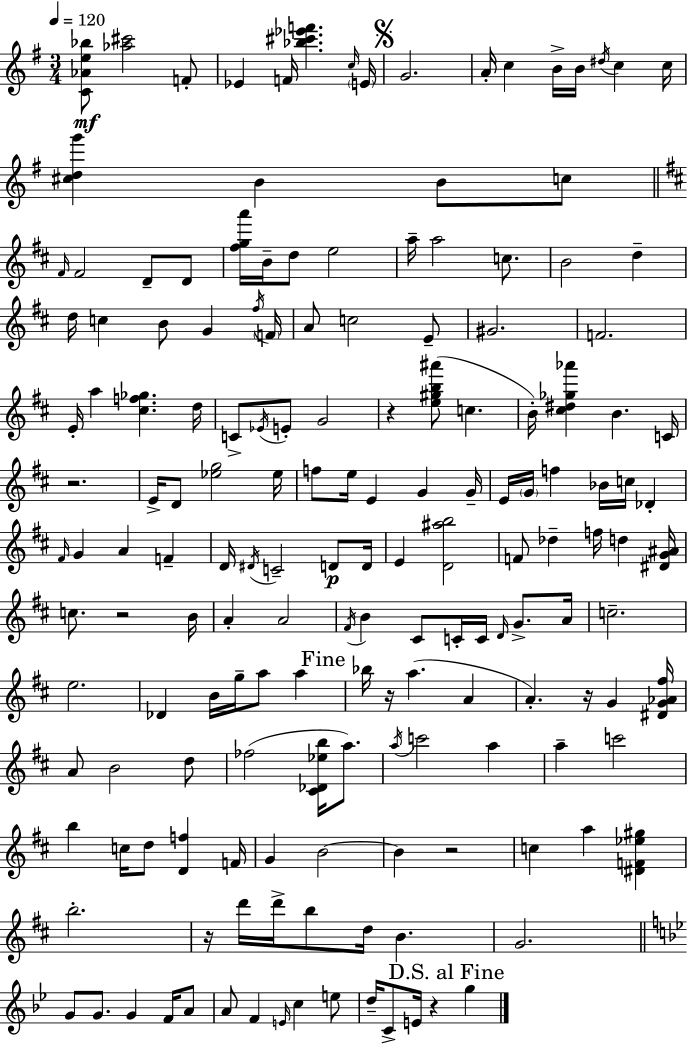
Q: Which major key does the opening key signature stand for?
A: G major